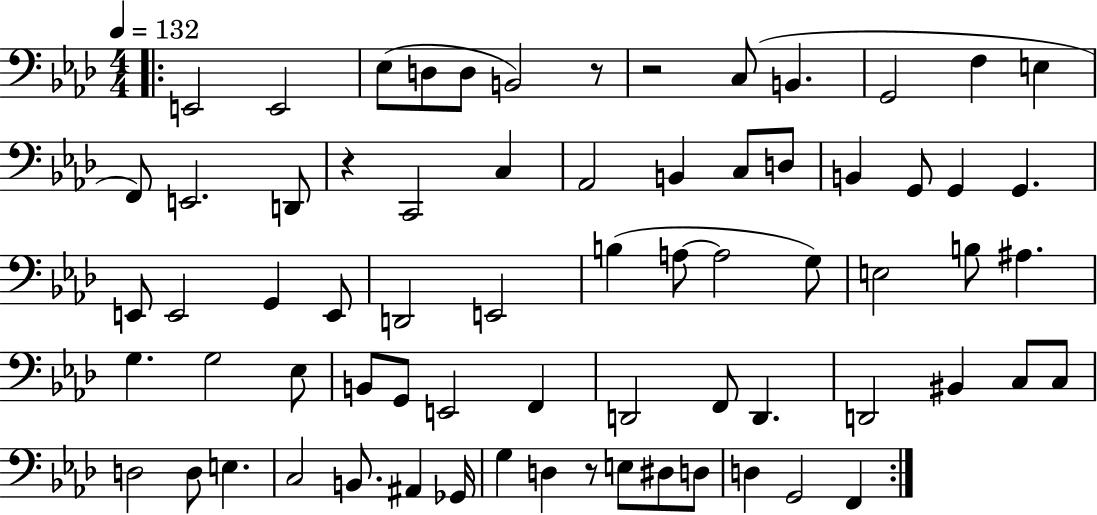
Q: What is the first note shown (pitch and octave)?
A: E2